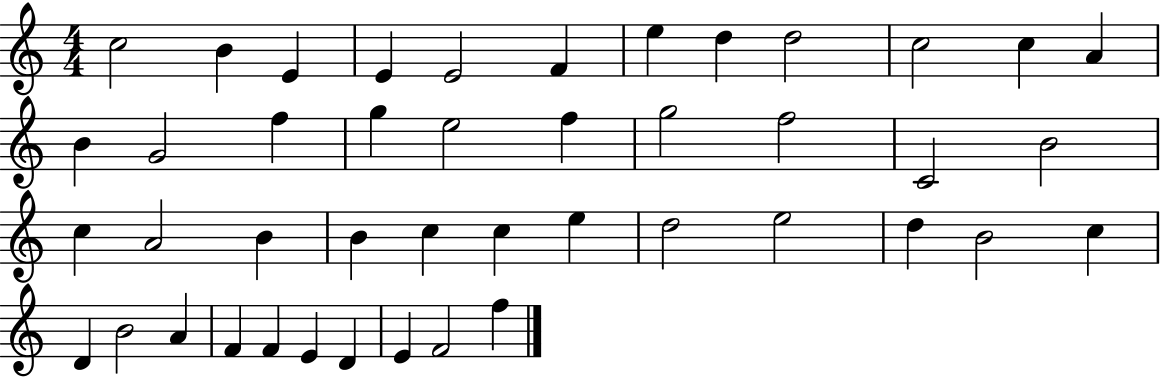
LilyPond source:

{
  \clef treble
  \numericTimeSignature
  \time 4/4
  \key c \major
  c''2 b'4 e'4 | e'4 e'2 f'4 | e''4 d''4 d''2 | c''2 c''4 a'4 | \break b'4 g'2 f''4 | g''4 e''2 f''4 | g''2 f''2 | c'2 b'2 | \break c''4 a'2 b'4 | b'4 c''4 c''4 e''4 | d''2 e''2 | d''4 b'2 c''4 | \break d'4 b'2 a'4 | f'4 f'4 e'4 d'4 | e'4 f'2 f''4 | \bar "|."
}